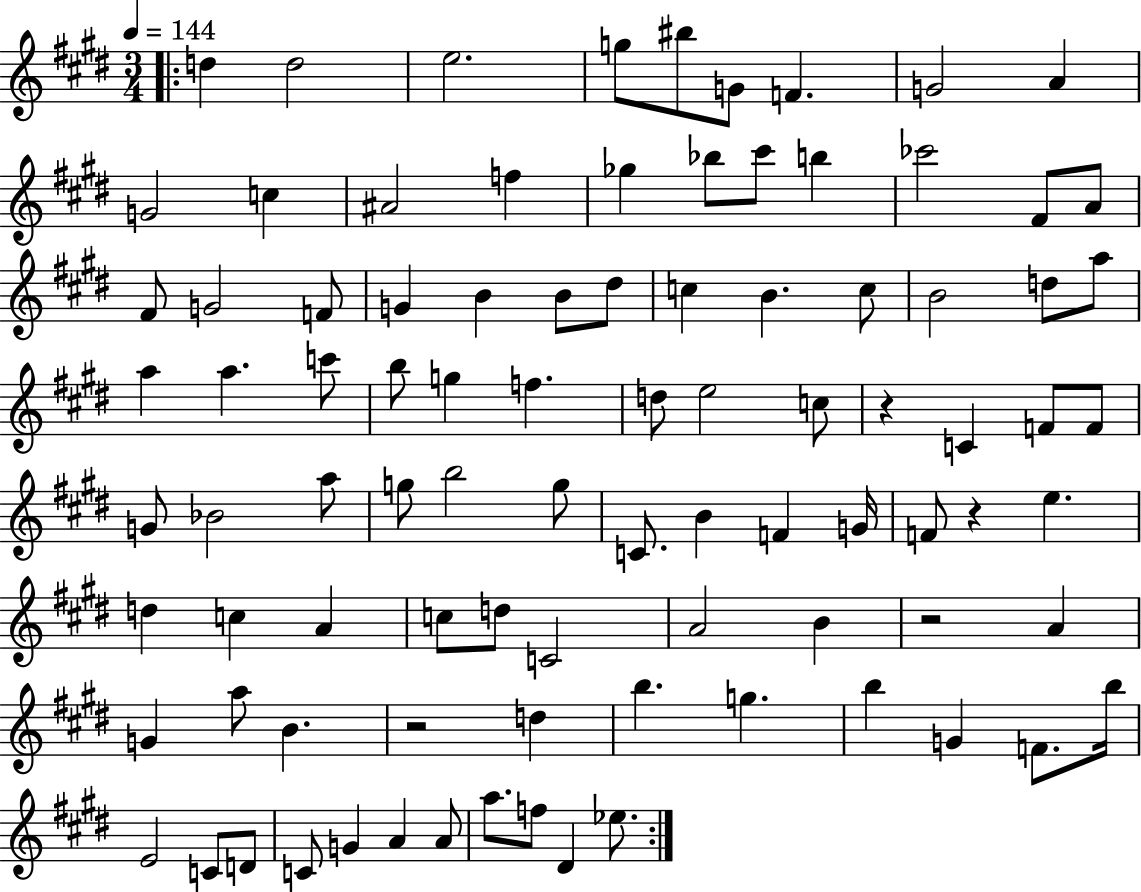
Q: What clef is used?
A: treble